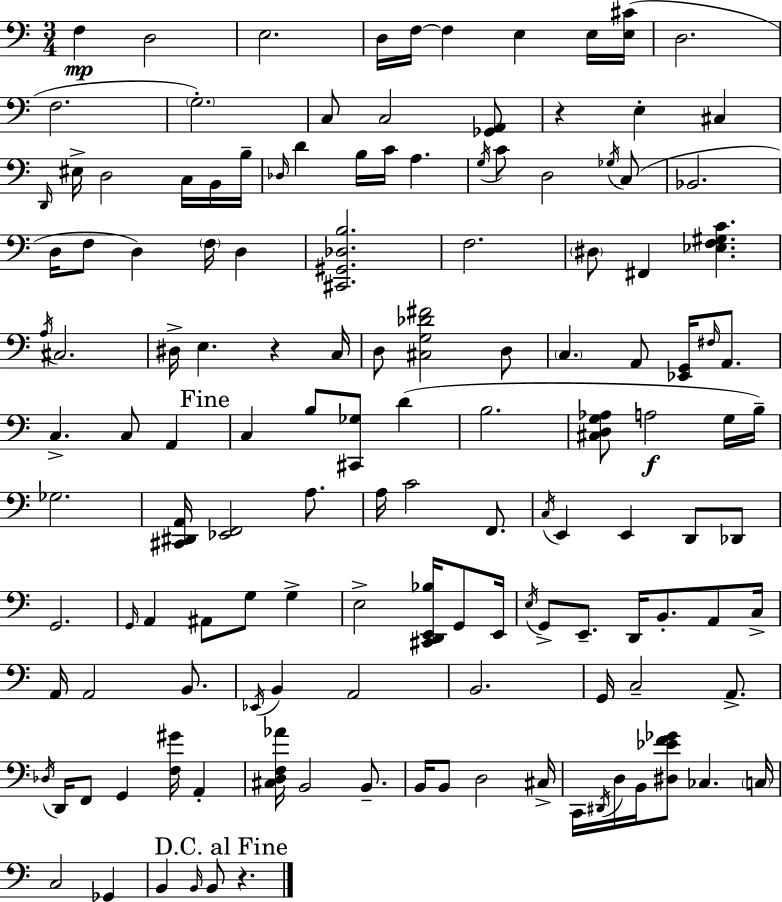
X:1
T:
M:3/4
L:1/8
K:Am clef=bass
!mp!F,2 D,4 | E,6 | D,/2 F,/2- F,2 E,2 E,/2 ([E,^C]/2 | D,6 |
F,6 | .G,6) | C, C,4 [_G,,A,,] | z2 .E,2 ^C,2 |
{D,,/2} !accent!^E,/2 D,4 C,/2 B,,/2 !tenuto!B,/2 | {_D,/2} =D2 B,/2 C/2 A,3 | {/G,/2} C D,4 {/_G,/2} (C, | _B,,6 |
D,/2 F, D,2) F,/2 D,2 | [^C,,^G,,_D,B,]6 | F,6 | ^D, ^F,,2 [_E,=F,^G,C]3 |
{/A,/2} ^C,6 | !accent!^D,/2 E,3 z2 C,/2 | D, [^C,G,_D^F]4 =D, | C,3 A,, [_E,,G,,]/2 {^F,/2} A,,3/2 |
!accent!C,3 C, A,,2 "^Fine"| C,2 B, [^C,,_G,] (D2 | B,6 | [^C,D,G,_A,] !f!=A,4 G,/2 !tenuto!B,/2) |
_G,6 | [^C,,^D,,A,,]/2 [_E,,F,,]4 A,3/2 | A,/2 C4 F,,3/2 | {/C,/2} E,,2 E,,2 D,, _D,, |
G,,6 | {G,,/2} A,,2 ^A,, G, !accent!G,2 | !accent!E,4 [^C,,D,,E,,_B,]/2 G,, E,,/2 | {/E,/2} !accent!G,, !tenuto!E,,3/2 D,,/2 .B,,3/2 A,, !accent!C,/2 |
A,,/2 A,,4 B,,3/2 | {/_E,,/2} B,,2 A,,4 | B,,6 | G,,/2 !tenuto!C,4 !accent!A,,3/2 |
{/_D,/2} =D,,/2 F,, G,,2 [F,^G]/2 .A,,2 | [^C,D,F,_A]/2 B,,4 !tenuto!B,,3/2 | B,,/2 B,, D,4 !accent!^C,/2 | C,,/2 {/^D,,/2} =D,/2 B,,/2 [^D,_EF_G] _C,3 =C,/2 |
C,4 _G,,2 | B,,2 {B,,/2} B,, z3 "^D.C. al Fine"|]